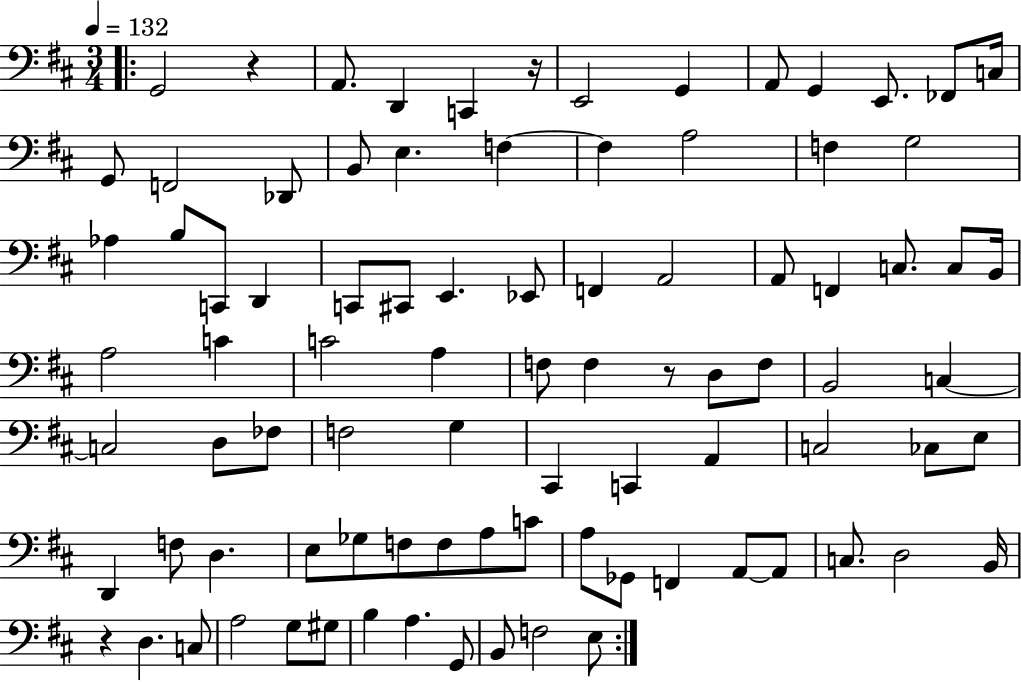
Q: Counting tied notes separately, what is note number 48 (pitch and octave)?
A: D3